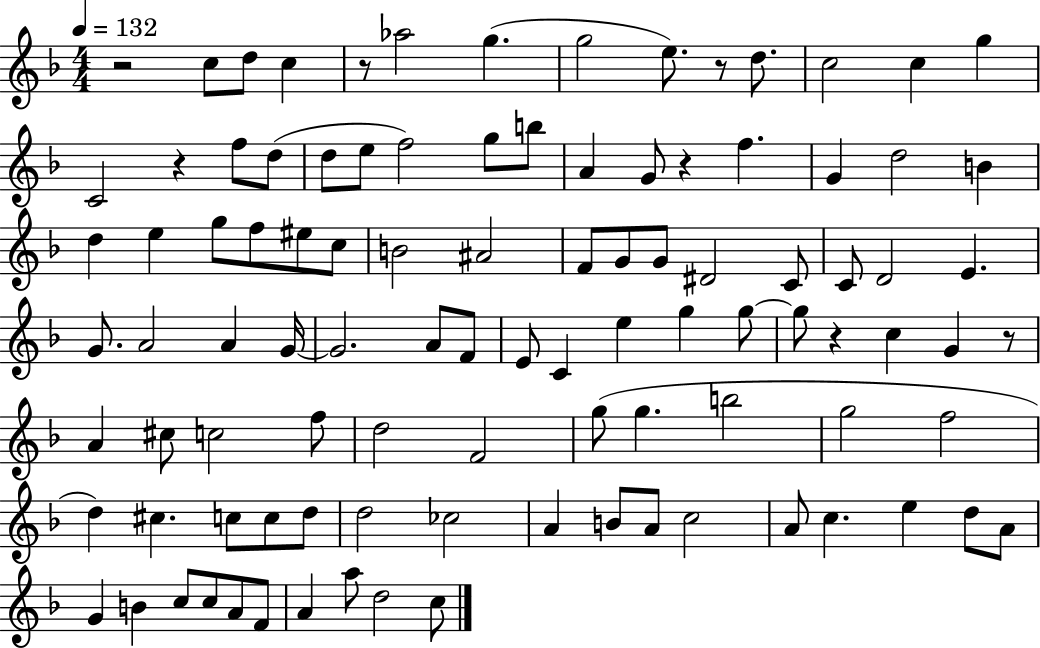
X:1
T:
M:4/4
L:1/8
Q:1/4=132
K:F
z4 c d c2 | z _a4 (g3 | g4 e3/2) z d3/2 | c4 c2 g2 |
C4 z2 f (d | d e f4) g =b | A2 G z2 f3 | G2 d4 =B2 |
d2 e2 g f ^e c | =B4 ^A4 | F G G ^D4 C | C D4 E3 |
G3/2 A4 A2 G/2- | G6 A F | E C2 e2 g2 g- | g z2 c2 G2 z |
A2 ^c =c4 f | d4 F4 | (g g3 =b4 | g4 f4 |
d2) ^c3 =c =c d | d4 _c4 | A2 =B A c4 | A c3 e2 d A |
G2 =B2 c c A F | A2 a d4 c |]